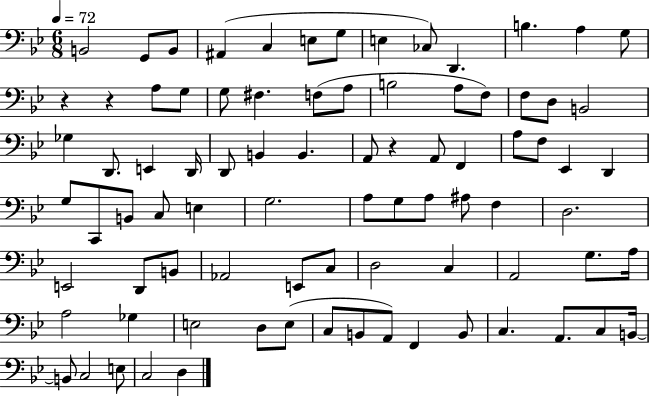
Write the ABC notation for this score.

X:1
T:
M:6/8
L:1/8
Q:1/4=72
K:Bb clef=bass
=B,,4 G,, =B,, | (^A,,2 C,2 =E, G, | =E,2 _C,) D,,3 | =B,3 A,2 G, |
z2 z2 A, G, | G, ^F,3 (=F, A, | =B,4 A, F,) | F, D, =B,,4 |
_G,2 D,,3/2 =E,,2 D,,/2 | D,, =B,,2 =B,,3 | A,, z2 A,, F,,2 | A, F, E,,2 D,,2 |
G, C,, =B,, C, =E,2 | G,6 | A, G, A, ^A, F,2 | D,6 |
=E,,4 D,, =B,, | _A,,4 =E,, C, | D,4 C,2 | A,,4 G,3/2 A,/2 |
A,4 _G,2 | =E,4 D, (=E, | C, =B,, A,,) F,,2 =B,, | C,3 A,,3/2 C, =B,,/2- |
=B,, C,4 =E, | C,4 D,2 |]